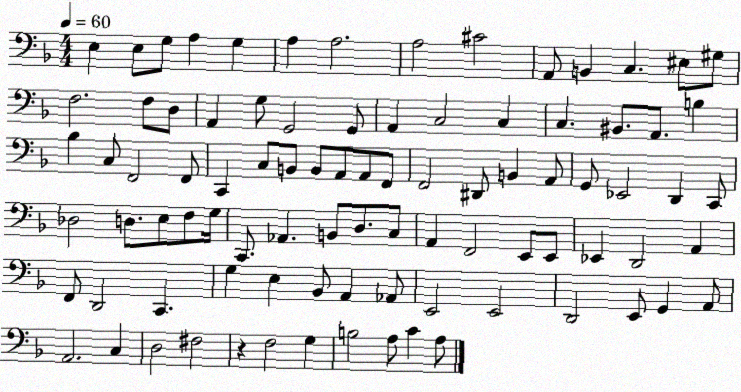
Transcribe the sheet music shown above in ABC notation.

X:1
T:
M:4/4
L:1/8
Q:1/4=60
K:F clef=bass
E,2 E, G, A,2 G,2 | A,2 A,6 | A,4 ^C4 | A,, =B,,2 C,3 ^E, ^G, |
F,6 F, D, | A,,2 G, G,,4 G,, | A,,2 C,4 C,2 | C,3 ^B,,3/2 A,,3/2 =B,2 |
B,2 C, F,,4 F,, | C,,2 C, =B,, =B,, A,, A,, F,, | F,,4 ^D,, =B,,2 A,, | G,, _E,,4 D,,2 C,, |
_D,4 =D,3/2 E, F, G,/2 | C,,3/2 _A,,3 =B,, D,3/2 C, | A,,2 F,,4 E,, E,, | _E,,2 D,,4 A,,2 |
F,, D,,4 C,,3 | G,2 E,2 B,, A,,2 _A,, | E,,4 E,,4 | D,,4 E,, G,,2 A,, |
A,,6 C,2 | D,4 ^F,4 | z2 F,4 G,2 | =B,4 A, C2 A, |]